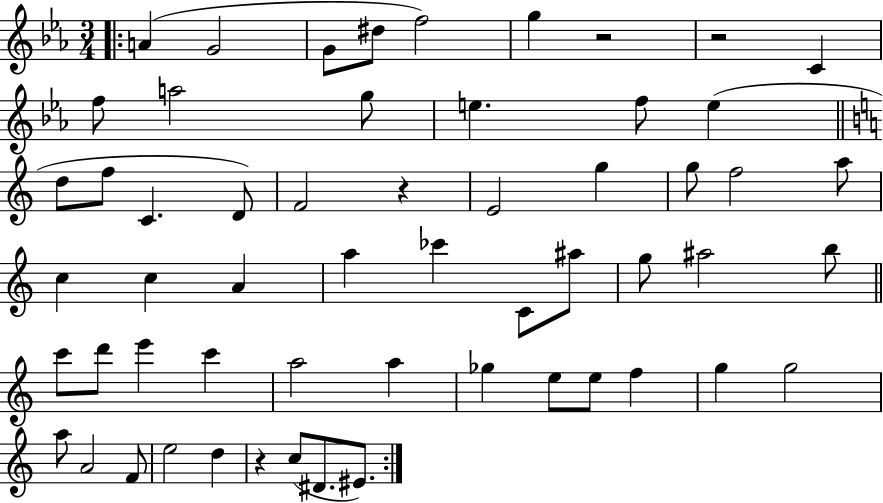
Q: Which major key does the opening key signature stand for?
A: Eb major